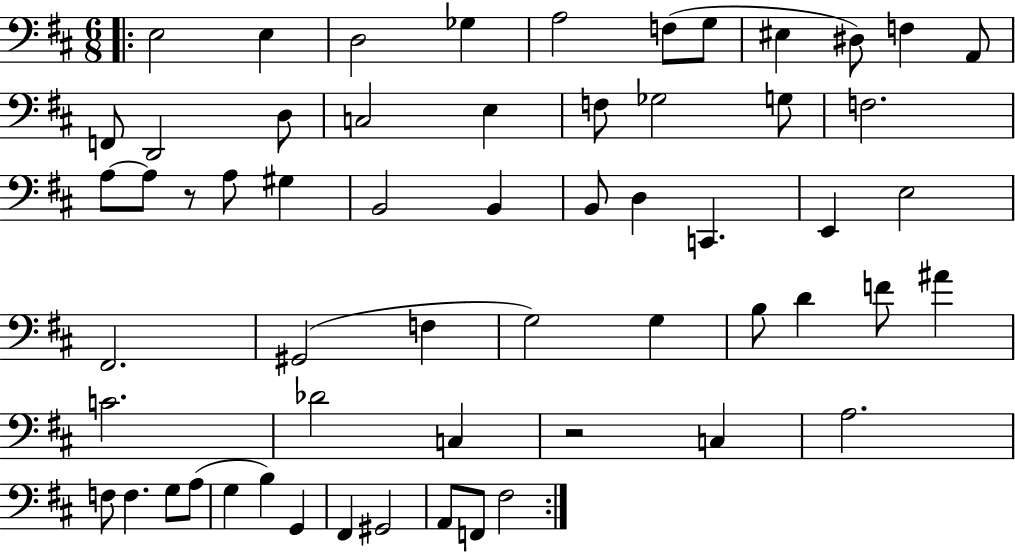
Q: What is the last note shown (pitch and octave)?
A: F#3